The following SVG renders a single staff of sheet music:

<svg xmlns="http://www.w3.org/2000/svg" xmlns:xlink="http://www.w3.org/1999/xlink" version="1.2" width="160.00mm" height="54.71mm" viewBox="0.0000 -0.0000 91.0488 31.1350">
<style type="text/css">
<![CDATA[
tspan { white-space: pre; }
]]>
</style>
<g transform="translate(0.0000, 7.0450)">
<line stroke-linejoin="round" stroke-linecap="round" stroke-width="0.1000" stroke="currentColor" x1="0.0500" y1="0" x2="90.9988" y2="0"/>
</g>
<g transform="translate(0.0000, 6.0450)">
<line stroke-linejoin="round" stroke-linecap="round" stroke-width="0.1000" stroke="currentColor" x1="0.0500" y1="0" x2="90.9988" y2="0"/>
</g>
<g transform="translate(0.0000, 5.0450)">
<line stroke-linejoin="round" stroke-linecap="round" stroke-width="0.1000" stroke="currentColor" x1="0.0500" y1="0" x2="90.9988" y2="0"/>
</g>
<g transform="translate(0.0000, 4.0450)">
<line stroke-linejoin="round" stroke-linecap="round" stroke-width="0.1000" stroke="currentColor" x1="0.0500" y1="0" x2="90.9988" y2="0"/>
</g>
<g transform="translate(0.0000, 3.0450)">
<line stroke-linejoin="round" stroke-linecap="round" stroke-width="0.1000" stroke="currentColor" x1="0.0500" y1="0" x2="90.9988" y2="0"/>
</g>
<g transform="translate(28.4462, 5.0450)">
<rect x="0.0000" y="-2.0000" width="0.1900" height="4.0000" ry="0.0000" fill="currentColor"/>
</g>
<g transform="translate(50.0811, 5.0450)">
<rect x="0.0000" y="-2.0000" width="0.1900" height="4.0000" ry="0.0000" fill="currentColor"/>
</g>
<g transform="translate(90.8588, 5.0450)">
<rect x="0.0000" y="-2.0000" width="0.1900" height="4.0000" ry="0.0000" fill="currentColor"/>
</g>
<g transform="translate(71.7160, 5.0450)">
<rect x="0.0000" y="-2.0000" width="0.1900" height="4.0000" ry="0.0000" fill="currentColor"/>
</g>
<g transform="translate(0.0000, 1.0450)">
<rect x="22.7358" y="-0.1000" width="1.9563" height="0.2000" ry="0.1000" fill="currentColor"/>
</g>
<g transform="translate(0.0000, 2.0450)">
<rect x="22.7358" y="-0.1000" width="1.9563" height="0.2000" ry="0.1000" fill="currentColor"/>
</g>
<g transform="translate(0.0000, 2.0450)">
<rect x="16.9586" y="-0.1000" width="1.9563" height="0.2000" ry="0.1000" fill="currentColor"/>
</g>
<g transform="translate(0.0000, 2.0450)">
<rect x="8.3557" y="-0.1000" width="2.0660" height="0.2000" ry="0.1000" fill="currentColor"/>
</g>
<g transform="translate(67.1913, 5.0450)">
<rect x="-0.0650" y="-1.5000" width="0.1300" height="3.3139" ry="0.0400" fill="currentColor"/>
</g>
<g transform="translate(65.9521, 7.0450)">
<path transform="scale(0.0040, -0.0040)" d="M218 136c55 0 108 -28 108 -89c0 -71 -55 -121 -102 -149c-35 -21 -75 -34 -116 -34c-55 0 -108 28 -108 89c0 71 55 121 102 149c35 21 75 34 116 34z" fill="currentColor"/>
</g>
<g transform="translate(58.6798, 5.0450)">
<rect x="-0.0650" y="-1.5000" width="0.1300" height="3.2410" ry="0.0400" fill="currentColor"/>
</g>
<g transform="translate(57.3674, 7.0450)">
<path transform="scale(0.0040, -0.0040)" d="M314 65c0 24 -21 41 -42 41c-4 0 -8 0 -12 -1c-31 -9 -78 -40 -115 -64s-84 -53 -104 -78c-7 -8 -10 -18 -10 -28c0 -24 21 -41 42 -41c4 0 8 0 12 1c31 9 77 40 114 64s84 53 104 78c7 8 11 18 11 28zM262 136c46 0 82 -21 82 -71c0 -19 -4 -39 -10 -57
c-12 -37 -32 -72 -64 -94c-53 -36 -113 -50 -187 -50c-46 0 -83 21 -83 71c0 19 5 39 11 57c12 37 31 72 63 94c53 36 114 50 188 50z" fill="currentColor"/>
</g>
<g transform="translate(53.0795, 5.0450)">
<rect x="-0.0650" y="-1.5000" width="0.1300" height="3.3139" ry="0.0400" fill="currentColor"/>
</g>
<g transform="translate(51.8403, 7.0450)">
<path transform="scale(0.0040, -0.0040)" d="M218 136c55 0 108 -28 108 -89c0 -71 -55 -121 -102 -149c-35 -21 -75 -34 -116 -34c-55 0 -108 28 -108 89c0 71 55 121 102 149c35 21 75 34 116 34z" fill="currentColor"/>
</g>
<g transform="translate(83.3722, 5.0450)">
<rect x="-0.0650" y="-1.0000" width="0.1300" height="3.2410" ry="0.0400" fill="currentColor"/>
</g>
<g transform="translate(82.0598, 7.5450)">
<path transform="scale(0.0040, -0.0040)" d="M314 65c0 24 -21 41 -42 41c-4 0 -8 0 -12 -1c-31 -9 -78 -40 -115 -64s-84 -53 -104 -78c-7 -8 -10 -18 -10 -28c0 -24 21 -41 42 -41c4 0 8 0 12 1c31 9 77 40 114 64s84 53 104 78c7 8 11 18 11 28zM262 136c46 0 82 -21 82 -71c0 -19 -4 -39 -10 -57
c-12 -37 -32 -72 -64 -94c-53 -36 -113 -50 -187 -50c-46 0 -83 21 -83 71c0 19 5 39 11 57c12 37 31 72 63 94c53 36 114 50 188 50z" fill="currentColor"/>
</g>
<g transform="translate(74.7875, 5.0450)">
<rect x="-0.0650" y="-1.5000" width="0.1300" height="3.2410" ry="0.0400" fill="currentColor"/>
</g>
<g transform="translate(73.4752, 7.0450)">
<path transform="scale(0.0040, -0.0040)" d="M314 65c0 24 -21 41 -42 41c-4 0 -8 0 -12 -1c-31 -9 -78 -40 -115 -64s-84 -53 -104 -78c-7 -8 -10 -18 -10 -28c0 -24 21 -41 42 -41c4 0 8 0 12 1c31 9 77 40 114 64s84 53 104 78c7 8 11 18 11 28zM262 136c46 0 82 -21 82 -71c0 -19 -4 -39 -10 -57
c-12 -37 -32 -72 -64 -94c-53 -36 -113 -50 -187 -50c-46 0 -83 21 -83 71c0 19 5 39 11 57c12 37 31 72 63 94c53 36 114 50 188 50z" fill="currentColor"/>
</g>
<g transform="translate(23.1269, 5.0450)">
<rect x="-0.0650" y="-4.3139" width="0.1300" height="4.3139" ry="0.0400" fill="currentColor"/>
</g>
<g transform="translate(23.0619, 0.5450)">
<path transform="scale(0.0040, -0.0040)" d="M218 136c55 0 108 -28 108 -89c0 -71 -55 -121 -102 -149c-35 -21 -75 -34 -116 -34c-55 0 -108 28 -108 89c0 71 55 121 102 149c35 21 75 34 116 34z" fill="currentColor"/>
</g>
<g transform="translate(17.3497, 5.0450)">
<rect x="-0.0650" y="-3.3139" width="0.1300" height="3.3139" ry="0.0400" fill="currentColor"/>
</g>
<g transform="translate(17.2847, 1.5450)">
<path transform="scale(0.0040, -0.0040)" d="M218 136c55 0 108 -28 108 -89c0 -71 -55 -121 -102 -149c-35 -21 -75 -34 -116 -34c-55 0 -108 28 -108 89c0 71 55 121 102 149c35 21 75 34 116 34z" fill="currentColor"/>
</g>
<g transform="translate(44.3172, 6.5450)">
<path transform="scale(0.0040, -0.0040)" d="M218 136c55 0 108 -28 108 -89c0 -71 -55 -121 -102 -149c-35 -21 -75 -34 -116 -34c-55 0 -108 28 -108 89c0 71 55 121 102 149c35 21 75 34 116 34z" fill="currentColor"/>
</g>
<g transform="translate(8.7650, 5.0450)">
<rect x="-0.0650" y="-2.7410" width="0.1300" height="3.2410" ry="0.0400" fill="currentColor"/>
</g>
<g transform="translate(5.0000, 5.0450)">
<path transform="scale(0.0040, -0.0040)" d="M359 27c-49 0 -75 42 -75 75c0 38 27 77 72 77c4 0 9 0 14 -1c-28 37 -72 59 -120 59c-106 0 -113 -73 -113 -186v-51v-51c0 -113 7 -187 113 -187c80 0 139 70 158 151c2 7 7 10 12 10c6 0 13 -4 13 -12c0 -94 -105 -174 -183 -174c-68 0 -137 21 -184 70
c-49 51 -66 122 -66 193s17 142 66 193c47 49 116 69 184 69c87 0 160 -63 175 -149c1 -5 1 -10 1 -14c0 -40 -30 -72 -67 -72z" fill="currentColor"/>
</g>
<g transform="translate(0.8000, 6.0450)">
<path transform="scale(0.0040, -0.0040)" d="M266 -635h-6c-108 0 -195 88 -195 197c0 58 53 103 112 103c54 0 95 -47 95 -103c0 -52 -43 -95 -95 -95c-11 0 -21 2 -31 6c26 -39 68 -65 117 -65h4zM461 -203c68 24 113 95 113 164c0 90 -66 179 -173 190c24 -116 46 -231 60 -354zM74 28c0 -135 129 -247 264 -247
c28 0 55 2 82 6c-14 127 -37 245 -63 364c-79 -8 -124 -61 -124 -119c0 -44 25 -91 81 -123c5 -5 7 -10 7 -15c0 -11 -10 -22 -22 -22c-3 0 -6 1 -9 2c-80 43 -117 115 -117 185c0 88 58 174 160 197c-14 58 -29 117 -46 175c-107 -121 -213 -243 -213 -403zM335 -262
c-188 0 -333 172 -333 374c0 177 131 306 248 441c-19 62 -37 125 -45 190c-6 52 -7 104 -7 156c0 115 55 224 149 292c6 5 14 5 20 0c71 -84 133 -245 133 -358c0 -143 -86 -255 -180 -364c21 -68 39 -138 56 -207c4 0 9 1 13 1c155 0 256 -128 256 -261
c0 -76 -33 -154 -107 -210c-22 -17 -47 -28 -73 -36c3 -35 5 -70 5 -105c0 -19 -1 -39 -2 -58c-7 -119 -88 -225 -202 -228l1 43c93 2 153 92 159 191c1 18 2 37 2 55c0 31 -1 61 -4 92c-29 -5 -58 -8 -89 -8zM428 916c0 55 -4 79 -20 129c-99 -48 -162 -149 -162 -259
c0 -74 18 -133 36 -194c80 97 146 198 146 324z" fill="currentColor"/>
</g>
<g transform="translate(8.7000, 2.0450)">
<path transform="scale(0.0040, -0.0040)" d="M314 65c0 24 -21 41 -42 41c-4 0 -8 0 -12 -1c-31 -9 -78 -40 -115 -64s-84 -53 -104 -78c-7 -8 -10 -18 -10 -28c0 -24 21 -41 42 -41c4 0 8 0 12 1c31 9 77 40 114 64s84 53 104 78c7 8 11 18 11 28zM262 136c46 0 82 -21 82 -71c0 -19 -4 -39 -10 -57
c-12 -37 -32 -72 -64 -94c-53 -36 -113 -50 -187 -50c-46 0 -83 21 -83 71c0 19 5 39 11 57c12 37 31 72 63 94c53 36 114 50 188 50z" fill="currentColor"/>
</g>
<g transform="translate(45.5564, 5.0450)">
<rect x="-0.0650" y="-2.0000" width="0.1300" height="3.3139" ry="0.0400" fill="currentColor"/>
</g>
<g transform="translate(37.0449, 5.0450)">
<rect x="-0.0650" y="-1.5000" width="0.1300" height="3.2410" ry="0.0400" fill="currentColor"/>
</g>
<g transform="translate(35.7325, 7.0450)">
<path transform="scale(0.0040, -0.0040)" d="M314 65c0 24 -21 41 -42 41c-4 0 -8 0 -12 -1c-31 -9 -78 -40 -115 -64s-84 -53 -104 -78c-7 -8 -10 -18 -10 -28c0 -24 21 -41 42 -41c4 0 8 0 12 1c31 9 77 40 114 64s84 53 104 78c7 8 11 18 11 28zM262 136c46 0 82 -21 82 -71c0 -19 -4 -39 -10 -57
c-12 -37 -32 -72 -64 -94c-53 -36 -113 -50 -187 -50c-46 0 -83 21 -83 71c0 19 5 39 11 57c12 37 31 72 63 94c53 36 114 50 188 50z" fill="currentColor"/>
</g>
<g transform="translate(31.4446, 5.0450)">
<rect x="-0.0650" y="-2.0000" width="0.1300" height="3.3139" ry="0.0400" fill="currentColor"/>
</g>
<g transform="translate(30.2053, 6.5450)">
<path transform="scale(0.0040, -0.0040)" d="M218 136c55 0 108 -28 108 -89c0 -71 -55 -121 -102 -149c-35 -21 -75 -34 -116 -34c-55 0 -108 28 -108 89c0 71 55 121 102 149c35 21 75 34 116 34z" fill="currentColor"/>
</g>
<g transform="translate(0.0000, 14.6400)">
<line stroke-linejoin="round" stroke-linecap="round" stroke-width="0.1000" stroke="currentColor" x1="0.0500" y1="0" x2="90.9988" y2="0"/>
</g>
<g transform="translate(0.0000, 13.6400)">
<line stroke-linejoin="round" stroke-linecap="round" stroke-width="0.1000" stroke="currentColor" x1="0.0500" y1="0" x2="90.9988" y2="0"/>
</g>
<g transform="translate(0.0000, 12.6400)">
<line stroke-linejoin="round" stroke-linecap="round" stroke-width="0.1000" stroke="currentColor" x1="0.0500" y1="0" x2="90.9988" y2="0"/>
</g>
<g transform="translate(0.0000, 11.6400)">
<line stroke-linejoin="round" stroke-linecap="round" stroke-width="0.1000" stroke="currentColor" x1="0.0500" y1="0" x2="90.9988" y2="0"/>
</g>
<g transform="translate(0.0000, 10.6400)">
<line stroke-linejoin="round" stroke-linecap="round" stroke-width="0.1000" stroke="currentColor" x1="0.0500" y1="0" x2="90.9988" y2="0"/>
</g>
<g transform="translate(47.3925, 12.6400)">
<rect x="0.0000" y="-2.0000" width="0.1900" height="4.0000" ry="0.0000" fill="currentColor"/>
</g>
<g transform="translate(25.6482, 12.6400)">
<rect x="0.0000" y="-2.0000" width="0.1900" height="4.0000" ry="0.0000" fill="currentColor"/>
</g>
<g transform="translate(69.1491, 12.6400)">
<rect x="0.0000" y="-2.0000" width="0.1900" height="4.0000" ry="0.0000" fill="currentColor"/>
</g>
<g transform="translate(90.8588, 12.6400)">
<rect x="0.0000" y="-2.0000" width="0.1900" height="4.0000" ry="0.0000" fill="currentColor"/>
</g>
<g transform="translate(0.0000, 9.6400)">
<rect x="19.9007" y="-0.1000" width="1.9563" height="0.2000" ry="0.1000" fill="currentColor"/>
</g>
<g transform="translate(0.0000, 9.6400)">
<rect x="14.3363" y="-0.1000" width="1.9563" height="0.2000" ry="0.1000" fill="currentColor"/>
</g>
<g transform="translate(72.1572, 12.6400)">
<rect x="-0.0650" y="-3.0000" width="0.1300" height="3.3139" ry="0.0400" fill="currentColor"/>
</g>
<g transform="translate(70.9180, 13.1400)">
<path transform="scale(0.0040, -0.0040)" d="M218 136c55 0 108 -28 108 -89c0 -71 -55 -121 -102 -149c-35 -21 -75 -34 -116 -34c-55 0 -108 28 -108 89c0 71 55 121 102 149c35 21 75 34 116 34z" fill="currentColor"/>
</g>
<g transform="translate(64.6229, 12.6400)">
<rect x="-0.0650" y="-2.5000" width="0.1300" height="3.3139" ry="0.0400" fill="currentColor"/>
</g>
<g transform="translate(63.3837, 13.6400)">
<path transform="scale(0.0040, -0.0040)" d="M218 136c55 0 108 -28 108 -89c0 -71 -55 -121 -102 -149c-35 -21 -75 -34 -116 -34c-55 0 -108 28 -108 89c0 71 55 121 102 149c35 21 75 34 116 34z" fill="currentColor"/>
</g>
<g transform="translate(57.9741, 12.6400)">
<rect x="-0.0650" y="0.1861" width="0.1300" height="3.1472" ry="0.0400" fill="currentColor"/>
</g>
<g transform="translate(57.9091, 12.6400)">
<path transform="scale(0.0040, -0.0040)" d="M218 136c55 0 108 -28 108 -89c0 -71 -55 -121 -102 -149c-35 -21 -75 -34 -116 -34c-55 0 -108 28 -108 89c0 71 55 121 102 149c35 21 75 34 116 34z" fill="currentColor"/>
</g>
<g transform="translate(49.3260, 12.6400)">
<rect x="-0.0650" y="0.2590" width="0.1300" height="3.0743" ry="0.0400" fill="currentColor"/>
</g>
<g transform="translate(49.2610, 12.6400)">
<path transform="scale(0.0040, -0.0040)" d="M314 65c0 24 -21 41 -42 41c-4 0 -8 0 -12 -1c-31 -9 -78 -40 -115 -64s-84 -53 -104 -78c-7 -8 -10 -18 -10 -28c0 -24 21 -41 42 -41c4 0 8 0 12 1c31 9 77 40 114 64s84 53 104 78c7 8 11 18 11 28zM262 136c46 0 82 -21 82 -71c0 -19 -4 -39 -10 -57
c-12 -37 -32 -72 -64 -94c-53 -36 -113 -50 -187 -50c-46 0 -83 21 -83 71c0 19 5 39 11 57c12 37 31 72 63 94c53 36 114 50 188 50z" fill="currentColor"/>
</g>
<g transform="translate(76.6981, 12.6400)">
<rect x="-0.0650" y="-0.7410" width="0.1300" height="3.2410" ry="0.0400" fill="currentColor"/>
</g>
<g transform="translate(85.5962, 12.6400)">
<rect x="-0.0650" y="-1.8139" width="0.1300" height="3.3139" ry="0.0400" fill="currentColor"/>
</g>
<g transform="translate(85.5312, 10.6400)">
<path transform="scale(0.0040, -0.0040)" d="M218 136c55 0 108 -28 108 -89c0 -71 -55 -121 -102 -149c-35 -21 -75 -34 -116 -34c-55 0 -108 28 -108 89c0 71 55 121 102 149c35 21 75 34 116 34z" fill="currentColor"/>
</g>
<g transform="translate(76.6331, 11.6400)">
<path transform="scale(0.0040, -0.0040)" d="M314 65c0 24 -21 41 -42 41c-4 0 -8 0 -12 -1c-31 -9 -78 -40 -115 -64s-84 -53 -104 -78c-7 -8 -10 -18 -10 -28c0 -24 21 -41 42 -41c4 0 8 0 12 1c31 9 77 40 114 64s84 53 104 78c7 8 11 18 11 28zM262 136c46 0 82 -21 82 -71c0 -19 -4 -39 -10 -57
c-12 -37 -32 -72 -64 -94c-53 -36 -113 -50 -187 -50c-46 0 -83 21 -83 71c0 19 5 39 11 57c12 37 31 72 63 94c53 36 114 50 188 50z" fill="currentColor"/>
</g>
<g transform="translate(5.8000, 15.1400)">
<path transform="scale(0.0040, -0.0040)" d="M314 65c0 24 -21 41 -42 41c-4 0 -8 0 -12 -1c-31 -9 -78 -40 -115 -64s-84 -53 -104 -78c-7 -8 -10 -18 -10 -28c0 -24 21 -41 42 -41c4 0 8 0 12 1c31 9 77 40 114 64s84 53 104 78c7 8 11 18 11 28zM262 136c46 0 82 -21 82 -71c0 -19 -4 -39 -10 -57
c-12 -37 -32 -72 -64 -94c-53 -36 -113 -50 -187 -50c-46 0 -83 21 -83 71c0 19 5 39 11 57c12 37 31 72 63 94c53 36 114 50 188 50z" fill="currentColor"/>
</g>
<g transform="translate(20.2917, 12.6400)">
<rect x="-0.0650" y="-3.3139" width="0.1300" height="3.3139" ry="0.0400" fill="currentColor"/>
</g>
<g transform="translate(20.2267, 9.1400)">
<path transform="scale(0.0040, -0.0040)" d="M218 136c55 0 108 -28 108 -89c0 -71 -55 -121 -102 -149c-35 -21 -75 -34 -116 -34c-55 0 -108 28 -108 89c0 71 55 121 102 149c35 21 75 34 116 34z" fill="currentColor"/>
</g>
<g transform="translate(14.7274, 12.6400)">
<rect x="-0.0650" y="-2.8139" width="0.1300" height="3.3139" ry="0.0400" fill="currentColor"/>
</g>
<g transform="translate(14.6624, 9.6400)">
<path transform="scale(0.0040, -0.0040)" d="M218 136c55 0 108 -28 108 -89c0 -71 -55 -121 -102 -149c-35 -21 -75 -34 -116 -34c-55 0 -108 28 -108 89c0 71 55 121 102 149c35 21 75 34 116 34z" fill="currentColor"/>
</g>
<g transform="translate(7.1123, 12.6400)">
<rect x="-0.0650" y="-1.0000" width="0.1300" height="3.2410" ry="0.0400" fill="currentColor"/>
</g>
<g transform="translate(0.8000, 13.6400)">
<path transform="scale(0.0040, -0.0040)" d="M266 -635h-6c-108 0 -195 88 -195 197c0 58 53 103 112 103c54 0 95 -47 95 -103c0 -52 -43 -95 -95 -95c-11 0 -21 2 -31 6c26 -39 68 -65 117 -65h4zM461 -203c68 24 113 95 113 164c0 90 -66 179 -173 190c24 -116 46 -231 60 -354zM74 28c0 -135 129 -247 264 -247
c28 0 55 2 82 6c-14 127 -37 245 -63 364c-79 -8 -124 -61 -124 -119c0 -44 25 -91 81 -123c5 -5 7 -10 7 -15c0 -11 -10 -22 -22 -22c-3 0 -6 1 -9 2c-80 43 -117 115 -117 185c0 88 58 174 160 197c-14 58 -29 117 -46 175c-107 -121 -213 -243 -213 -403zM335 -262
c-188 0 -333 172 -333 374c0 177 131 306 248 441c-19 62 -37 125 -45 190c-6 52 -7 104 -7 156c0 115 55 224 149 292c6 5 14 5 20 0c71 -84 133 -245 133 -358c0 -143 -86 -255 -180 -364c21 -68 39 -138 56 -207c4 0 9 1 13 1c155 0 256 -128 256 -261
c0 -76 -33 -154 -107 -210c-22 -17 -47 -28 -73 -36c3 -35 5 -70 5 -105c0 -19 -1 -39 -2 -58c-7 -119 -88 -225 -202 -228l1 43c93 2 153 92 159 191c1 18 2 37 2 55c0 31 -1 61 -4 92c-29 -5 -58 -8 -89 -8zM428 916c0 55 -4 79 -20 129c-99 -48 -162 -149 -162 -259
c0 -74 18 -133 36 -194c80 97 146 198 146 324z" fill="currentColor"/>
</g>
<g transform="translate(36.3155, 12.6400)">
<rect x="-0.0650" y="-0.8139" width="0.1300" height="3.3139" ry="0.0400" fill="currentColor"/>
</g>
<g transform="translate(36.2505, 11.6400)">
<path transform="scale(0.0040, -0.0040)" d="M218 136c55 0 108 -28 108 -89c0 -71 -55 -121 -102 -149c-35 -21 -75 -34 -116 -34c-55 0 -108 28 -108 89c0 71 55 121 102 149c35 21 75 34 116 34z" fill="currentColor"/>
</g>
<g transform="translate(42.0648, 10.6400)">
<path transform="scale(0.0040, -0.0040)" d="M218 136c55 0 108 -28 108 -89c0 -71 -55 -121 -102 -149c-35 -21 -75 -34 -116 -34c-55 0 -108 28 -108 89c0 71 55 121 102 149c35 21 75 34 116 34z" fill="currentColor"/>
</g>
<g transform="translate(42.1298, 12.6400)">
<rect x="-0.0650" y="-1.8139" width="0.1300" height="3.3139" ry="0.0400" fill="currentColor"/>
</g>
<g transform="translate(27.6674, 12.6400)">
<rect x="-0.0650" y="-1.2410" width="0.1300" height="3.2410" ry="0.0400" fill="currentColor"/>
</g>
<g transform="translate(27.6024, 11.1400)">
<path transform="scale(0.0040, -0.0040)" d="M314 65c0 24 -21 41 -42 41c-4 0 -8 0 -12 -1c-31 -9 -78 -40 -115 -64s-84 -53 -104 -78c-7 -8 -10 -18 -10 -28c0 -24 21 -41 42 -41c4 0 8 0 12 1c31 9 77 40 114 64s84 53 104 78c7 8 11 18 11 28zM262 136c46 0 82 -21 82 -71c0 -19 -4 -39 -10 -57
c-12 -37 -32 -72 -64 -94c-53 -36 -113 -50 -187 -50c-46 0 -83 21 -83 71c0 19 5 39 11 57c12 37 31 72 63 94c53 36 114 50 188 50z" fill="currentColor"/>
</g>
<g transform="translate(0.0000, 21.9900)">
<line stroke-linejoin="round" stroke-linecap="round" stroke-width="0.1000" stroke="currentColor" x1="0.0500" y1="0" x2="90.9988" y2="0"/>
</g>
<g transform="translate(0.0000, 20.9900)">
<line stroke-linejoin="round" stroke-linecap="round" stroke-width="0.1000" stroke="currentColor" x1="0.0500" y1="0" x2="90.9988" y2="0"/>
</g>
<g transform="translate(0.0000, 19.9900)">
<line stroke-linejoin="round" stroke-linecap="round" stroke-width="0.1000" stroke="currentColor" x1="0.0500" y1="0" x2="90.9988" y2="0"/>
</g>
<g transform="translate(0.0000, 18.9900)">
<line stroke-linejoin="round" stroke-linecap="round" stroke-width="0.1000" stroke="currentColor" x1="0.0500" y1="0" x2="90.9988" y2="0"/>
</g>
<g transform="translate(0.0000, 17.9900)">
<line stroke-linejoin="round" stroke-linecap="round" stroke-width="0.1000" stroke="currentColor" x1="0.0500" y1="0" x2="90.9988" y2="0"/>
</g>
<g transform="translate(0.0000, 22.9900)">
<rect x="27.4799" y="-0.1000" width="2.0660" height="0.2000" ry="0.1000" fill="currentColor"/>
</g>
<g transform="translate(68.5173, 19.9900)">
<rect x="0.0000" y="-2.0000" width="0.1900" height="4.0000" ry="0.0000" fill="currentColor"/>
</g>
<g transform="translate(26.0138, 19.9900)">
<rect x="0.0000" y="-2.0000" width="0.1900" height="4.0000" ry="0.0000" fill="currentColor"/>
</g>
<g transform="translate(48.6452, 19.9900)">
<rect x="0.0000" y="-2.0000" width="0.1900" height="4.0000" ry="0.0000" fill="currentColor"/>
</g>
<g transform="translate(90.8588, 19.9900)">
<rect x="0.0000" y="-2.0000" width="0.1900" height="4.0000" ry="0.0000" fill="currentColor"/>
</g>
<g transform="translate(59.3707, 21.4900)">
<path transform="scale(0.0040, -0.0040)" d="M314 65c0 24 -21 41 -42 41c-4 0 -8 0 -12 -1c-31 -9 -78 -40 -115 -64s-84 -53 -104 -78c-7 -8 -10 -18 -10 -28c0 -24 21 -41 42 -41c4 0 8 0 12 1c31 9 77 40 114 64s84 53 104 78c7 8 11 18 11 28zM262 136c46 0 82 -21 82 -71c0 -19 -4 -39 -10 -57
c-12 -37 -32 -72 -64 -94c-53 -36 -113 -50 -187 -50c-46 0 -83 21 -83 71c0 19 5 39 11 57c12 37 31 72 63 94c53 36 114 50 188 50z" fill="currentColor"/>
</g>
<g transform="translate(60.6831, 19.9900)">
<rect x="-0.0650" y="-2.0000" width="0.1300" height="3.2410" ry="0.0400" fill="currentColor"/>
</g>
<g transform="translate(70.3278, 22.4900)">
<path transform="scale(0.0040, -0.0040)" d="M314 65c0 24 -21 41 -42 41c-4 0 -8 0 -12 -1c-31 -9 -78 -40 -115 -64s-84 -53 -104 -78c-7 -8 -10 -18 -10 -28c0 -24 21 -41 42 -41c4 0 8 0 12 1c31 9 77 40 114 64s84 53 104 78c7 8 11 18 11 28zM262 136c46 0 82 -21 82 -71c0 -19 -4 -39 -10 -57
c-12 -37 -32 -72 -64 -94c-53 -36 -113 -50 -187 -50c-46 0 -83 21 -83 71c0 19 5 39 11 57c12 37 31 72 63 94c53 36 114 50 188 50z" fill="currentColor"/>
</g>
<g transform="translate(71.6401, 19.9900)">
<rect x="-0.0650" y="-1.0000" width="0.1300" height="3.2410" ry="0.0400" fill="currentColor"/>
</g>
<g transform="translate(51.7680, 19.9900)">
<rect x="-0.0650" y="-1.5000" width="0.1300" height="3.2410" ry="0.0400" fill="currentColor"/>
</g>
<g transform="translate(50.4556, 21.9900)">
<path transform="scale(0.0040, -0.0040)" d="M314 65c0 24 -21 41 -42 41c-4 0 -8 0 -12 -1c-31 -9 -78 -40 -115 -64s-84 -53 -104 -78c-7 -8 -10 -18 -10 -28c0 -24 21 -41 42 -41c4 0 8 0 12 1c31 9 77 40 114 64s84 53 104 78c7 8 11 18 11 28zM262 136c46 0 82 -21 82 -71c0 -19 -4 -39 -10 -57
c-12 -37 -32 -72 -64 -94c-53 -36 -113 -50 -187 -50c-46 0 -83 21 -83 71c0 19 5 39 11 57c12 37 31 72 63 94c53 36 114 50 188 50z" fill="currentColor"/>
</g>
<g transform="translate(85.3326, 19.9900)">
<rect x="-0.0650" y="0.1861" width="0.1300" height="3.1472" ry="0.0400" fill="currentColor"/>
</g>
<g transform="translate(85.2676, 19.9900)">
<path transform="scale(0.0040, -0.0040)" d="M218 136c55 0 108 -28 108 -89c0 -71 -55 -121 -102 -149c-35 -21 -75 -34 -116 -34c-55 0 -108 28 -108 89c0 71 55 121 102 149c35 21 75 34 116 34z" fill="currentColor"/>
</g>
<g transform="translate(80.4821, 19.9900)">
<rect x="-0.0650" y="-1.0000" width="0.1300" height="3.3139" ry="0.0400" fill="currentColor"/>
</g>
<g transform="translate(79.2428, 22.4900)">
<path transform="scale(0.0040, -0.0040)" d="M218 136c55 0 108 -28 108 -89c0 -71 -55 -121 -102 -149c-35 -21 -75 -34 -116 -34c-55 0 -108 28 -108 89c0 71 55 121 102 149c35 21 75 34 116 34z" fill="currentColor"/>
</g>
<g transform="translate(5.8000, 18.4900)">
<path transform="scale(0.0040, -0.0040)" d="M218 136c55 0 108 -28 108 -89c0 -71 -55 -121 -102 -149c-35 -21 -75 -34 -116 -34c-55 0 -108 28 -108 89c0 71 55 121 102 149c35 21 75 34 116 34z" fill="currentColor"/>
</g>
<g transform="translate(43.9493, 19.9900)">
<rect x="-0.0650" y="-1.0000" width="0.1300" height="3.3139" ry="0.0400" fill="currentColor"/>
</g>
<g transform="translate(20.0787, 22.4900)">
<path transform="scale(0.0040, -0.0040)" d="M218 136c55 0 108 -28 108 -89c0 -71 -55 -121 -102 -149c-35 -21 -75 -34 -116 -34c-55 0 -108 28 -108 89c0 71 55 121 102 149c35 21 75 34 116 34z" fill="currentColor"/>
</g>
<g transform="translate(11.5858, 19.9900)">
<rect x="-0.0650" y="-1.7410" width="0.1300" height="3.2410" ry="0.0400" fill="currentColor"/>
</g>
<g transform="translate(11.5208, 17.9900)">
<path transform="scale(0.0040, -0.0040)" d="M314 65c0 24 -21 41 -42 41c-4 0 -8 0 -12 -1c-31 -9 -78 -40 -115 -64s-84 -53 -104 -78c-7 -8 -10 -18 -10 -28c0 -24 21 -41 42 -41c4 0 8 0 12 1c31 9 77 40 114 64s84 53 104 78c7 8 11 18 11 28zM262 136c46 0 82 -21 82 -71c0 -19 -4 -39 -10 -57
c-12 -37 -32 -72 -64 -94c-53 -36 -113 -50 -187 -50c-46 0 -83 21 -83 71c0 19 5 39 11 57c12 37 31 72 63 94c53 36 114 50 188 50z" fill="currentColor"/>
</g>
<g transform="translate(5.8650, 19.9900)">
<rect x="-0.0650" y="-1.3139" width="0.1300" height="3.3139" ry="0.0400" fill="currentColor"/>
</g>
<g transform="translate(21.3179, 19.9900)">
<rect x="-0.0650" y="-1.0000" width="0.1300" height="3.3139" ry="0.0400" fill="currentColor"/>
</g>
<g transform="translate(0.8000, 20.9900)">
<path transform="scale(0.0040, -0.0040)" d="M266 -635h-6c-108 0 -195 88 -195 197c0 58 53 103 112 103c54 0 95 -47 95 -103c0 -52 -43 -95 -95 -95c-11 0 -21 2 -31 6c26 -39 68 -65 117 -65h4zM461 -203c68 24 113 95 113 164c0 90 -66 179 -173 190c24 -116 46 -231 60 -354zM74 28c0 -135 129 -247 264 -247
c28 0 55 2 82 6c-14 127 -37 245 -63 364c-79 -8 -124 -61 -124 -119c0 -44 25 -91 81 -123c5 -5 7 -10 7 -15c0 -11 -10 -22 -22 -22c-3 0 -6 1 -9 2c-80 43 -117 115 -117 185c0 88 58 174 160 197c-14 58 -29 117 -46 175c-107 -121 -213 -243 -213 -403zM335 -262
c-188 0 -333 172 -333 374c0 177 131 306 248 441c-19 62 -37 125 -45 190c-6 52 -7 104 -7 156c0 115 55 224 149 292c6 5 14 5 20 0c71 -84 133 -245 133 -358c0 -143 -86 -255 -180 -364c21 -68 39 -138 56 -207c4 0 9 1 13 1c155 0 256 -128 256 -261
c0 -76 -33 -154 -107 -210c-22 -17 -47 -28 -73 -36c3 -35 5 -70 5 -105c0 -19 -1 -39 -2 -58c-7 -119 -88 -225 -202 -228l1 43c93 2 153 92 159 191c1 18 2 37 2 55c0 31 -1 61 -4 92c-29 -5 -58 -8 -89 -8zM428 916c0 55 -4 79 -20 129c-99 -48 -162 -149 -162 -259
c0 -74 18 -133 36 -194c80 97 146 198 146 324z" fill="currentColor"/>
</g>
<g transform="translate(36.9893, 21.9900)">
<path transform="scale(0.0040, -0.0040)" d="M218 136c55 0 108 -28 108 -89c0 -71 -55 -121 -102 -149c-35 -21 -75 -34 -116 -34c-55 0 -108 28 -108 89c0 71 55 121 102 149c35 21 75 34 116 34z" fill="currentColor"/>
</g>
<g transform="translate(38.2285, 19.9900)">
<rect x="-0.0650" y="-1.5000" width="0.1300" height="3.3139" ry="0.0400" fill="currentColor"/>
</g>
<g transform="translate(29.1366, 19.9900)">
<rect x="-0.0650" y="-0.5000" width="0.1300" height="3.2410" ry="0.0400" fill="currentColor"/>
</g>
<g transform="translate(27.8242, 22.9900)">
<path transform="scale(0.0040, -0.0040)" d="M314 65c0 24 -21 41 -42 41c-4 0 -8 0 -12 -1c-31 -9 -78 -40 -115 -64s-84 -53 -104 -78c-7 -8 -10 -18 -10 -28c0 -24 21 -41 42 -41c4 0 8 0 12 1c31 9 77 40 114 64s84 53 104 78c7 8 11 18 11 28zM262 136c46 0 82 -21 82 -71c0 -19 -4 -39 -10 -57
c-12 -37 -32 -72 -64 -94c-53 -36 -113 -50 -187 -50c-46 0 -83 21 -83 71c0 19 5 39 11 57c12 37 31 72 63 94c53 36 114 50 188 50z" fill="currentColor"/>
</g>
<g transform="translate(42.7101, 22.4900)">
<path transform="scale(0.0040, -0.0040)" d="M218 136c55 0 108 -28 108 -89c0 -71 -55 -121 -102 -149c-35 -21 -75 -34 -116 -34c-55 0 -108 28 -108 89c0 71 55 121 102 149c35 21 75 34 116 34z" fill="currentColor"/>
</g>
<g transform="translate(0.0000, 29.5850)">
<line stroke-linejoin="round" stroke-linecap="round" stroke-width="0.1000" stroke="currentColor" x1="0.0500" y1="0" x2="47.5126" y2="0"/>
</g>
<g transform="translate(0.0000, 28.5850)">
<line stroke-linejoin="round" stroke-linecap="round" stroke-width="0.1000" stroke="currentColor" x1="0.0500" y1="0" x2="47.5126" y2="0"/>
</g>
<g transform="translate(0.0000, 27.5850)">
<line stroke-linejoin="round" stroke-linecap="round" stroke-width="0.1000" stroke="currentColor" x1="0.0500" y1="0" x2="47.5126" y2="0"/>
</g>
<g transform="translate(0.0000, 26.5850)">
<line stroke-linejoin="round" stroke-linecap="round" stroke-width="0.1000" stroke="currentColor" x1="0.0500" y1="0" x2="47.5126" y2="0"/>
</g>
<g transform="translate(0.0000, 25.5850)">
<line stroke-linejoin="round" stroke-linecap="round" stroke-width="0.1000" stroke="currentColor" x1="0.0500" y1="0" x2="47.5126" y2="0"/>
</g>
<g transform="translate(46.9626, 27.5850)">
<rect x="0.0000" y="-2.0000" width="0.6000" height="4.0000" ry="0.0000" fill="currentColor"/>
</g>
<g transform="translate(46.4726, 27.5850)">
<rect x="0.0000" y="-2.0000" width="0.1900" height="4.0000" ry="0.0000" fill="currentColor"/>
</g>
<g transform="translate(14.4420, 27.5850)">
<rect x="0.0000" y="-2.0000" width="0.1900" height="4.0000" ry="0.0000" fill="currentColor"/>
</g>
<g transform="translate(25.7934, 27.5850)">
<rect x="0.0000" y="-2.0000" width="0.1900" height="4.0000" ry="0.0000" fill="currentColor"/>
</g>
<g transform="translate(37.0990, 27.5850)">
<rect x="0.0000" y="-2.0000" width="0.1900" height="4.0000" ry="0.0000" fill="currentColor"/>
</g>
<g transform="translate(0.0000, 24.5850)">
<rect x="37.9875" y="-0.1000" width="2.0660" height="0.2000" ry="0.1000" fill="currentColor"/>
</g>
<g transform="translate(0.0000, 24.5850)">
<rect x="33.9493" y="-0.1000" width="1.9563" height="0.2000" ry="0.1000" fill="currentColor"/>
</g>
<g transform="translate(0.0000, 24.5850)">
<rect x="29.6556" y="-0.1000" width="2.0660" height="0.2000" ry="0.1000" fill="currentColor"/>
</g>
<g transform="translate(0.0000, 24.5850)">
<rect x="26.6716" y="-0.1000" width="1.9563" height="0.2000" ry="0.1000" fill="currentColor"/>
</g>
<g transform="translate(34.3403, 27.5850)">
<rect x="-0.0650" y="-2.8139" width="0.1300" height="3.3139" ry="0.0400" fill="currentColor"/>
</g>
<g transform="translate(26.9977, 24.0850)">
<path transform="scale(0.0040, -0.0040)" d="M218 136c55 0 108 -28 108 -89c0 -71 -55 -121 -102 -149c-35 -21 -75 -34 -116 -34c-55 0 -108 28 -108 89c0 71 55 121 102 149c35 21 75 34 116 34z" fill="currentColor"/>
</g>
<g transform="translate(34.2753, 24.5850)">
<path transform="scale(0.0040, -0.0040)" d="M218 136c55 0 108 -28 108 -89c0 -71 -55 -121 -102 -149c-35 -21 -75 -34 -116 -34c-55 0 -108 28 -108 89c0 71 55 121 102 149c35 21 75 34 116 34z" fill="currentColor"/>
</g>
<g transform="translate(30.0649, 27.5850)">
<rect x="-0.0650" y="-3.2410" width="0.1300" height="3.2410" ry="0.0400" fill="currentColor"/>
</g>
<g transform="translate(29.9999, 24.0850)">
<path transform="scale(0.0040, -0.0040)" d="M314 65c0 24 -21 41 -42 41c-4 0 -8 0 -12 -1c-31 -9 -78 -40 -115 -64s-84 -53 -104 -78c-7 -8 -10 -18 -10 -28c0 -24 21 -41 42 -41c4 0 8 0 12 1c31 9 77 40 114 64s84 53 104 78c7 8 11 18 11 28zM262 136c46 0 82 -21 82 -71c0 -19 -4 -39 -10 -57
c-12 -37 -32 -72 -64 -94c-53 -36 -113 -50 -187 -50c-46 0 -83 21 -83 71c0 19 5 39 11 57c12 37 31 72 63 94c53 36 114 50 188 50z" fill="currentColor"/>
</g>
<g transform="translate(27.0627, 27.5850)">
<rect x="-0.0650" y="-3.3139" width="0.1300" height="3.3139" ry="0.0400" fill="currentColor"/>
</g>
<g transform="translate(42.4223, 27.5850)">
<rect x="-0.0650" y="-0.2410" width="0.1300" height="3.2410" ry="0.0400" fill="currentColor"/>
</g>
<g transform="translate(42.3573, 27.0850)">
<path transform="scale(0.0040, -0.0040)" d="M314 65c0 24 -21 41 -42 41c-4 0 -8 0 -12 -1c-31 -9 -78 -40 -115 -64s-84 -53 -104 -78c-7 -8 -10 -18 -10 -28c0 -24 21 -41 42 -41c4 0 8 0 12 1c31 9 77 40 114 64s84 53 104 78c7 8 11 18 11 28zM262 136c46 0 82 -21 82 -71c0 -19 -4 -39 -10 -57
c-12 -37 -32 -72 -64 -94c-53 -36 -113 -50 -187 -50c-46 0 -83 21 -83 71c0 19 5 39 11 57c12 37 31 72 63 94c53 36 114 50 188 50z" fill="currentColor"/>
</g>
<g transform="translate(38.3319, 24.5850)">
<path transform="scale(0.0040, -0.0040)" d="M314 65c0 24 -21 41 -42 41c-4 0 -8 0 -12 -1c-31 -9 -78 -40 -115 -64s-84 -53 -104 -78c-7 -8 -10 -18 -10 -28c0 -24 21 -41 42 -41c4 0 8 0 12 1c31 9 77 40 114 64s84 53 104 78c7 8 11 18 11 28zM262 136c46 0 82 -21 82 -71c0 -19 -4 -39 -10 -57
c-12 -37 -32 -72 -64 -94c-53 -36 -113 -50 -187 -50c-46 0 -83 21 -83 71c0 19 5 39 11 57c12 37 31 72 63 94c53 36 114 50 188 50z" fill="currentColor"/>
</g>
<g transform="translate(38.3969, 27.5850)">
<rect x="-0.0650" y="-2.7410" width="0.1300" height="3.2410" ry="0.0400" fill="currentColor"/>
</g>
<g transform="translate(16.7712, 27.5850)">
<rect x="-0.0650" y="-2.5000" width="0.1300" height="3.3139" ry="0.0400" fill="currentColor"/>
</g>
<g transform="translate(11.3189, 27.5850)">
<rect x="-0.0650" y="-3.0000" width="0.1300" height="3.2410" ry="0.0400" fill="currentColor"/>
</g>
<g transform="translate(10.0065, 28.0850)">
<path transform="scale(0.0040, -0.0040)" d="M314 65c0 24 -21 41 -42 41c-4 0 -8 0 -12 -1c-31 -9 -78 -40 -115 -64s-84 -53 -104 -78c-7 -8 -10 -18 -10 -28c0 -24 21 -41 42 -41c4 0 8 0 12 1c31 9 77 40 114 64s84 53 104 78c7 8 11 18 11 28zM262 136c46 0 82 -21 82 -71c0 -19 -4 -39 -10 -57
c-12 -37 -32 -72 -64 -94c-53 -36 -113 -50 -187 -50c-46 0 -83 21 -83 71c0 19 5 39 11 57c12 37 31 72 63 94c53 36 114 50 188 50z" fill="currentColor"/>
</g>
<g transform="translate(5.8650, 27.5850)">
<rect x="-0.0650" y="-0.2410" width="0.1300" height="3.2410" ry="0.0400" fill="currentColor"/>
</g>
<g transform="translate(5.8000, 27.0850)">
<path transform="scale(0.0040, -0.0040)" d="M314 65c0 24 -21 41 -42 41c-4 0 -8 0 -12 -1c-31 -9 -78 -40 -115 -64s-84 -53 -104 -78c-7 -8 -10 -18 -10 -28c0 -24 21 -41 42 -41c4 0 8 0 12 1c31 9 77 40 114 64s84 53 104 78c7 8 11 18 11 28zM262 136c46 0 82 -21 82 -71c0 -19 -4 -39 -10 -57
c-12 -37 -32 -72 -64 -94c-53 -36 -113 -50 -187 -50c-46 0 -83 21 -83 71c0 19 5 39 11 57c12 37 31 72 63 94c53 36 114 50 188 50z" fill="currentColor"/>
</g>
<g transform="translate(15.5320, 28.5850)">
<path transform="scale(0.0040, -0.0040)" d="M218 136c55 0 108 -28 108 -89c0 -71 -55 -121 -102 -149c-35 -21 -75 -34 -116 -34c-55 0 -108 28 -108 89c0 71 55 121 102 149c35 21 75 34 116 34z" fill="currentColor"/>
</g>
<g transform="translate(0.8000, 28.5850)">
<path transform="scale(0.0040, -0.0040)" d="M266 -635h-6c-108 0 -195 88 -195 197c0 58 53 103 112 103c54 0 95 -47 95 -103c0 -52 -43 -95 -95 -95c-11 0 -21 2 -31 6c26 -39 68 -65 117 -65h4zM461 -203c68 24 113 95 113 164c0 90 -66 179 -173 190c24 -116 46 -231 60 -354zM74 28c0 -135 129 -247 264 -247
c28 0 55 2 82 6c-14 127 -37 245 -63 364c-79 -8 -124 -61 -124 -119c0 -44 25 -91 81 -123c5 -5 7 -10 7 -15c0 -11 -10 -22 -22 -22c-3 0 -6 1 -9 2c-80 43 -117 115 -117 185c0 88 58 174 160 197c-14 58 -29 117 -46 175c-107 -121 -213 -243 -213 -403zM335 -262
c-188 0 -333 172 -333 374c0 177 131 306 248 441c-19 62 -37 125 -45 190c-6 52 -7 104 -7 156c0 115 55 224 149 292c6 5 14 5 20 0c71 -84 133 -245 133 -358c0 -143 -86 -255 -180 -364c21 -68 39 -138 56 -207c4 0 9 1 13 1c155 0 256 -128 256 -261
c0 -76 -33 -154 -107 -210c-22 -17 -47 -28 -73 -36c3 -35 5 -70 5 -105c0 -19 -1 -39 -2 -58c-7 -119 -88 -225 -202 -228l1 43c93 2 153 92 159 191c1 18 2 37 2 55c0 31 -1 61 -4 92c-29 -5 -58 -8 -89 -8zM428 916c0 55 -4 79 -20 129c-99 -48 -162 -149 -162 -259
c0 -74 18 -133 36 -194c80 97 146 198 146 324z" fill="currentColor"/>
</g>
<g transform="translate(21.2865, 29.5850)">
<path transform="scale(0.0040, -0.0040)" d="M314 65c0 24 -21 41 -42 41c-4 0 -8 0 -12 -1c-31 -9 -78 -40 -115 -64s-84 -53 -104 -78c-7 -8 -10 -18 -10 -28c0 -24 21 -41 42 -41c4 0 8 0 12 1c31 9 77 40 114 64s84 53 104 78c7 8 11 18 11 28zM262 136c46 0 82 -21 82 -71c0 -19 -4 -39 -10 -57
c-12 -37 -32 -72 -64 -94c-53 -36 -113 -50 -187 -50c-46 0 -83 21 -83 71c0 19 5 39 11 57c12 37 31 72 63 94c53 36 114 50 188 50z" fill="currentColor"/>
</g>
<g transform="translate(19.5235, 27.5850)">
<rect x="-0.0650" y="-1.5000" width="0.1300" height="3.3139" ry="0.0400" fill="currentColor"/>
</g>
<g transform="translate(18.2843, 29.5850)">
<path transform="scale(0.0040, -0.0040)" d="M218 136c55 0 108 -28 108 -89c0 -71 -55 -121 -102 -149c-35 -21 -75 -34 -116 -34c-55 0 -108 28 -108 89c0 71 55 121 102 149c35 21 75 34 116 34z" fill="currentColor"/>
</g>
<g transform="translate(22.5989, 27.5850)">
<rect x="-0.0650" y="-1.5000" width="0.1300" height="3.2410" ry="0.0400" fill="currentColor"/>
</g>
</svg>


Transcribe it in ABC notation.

X:1
T:
M:C
L:1/8
K:C
a4 b2 d'2 | F2 E4 F2 | E2 E4 E2 | E4 D4 |
D4 a2 b2 | e4 d2 f2 | B4 B2 G2 | A2 d4 f2 |
e2 f4 D2 | C4 E2 D2 | E4 F4 | D4 D2 B2 |
c4 A4 | G2 E2 E4 | b2 b4 a2 | a4 c4 |]